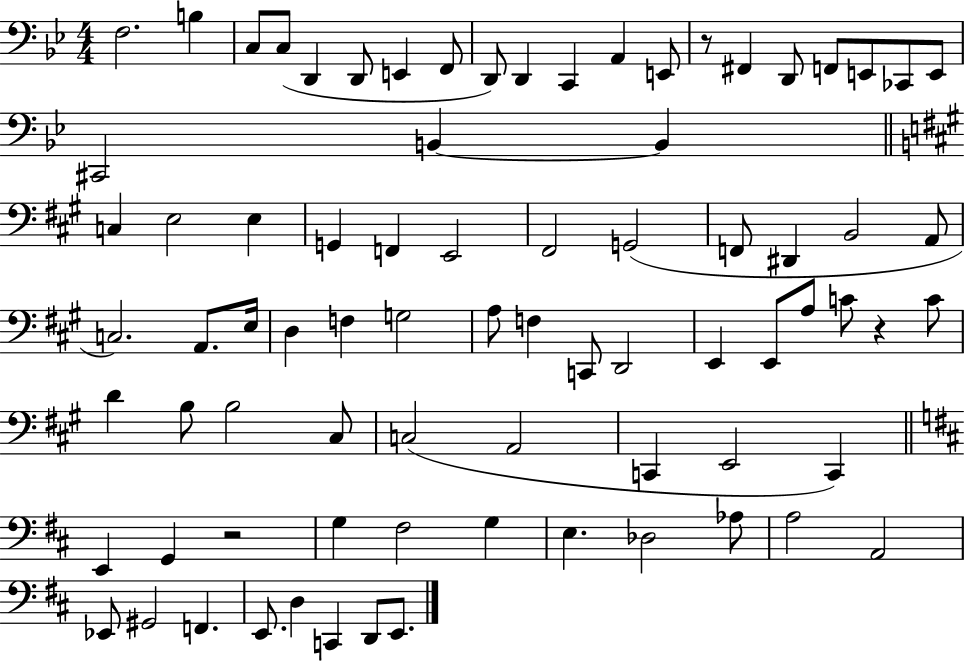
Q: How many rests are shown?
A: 3